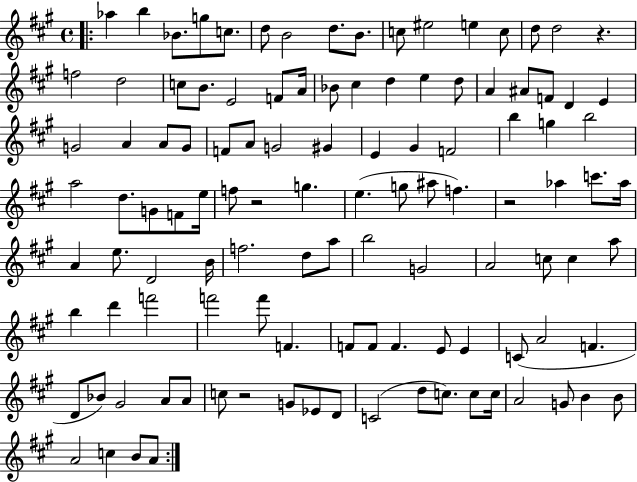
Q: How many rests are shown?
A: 4